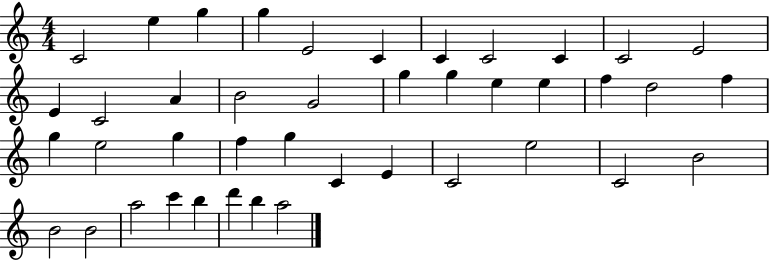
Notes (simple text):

C4/h E5/q G5/q G5/q E4/h C4/q C4/q C4/h C4/q C4/h E4/h E4/q C4/h A4/q B4/h G4/h G5/q G5/q E5/q E5/q F5/q D5/h F5/q G5/q E5/h G5/q F5/q G5/q C4/q E4/q C4/h E5/h C4/h B4/h B4/h B4/h A5/h C6/q B5/q D6/q B5/q A5/h